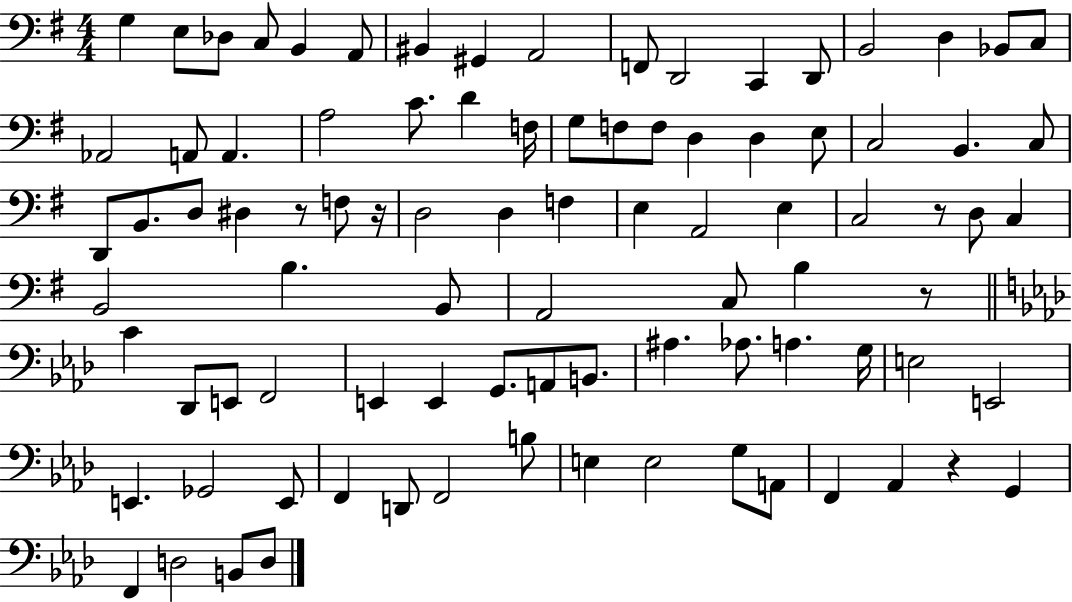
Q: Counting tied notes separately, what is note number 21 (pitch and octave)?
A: A3